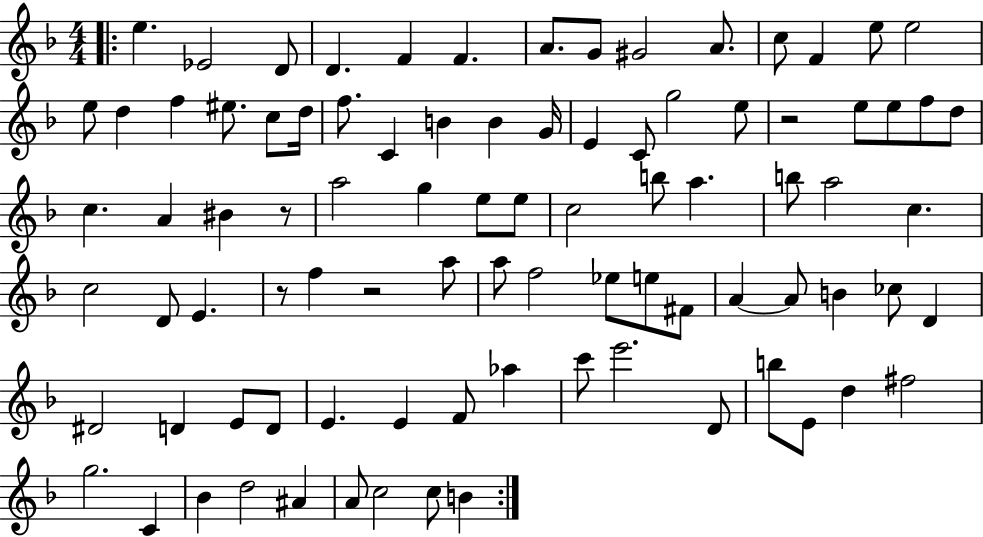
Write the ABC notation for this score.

X:1
T:
M:4/4
L:1/8
K:F
|: e3 _E4 D | D3 F2 F3 | A3/2 G ^G4 A3/2 | c F2 e e4 |
e d2 f2 ^e3/2 c d/2 | f3/2 C2 =B2 =B2 G/2 | E2 C g4 e | z4 e e f d |
c3 A2 ^B2 z | a4 g2 e e | c4 =b a3 | =b a4 c3 |
c4 D E3 | z f2 z4 a | a f4 _e =e ^F | A2- A =B2 _c D2 |
^D4 =D2 E =D | E3 E2 F _a2 | c' e'6 D | =b E d2 ^f4 |
g6 C2 | B2 d4 ^A2 | A c4 c =B2 :|